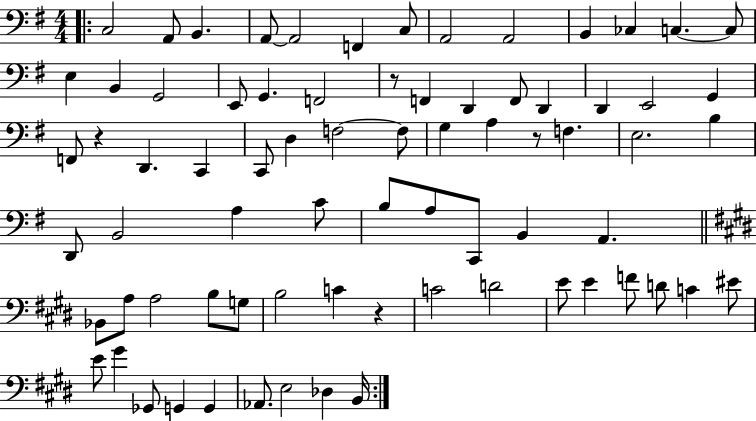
C3/h A2/e B2/q. A2/e A2/h F2/q C3/e A2/h A2/h B2/q Cb3/q C3/q. C3/e E3/q B2/q G2/h E2/e G2/q. F2/h R/e F2/q D2/q F2/e D2/q D2/q E2/h G2/q F2/e R/q D2/q. C2/q C2/e D3/q F3/h F3/e G3/q A3/q R/e F3/q. E3/h. B3/q D2/e B2/h A3/q C4/e B3/e A3/e C2/e B2/q A2/q. Bb2/e A3/e A3/h B3/e G3/e B3/h C4/q R/q C4/h D4/h E4/e E4/q F4/e D4/e C4/q E#4/e E4/e G#4/q Gb2/e G2/q G2/q Ab2/e. E3/h Db3/q B2/s